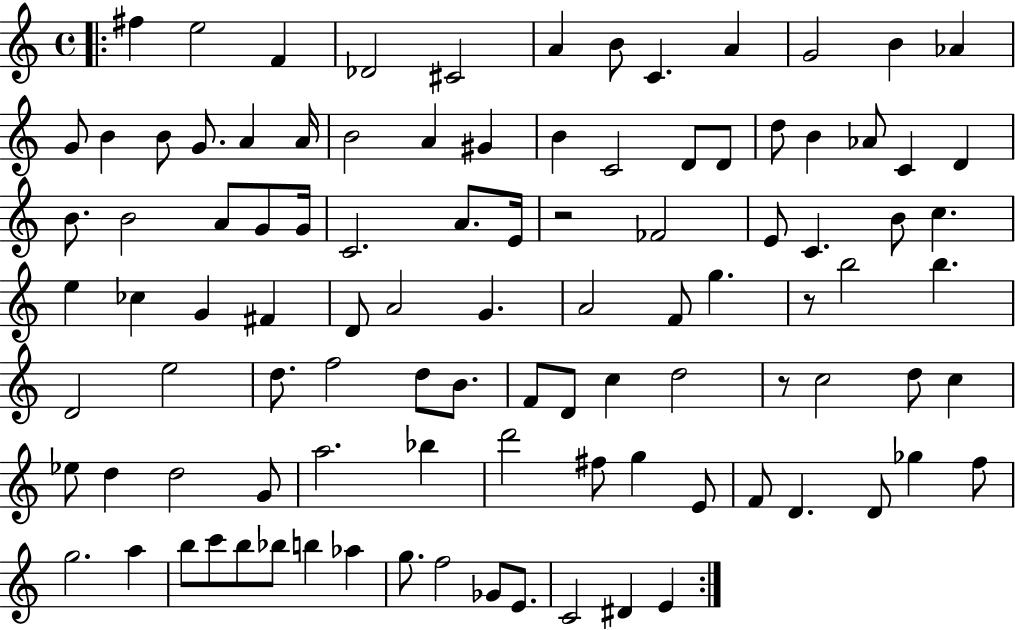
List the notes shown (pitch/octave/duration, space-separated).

F#5/q E5/h F4/q Db4/h C#4/h A4/q B4/e C4/q. A4/q G4/h B4/q Ab4/q G4/e B4/q B4/e G4/e. A4/q A4/s B4/h A4/q G#4/q B4/q C4/h D4/e D4/e D5/e B4/q Ab4/e C4/q D4/q B4/e. B4/h A4/e G4/e G4/s C4/h. A4/e. E4/s R/h Fb4/h E4/e C4/q. B4/e C5/q. E5/q Cb5/q G4/q F#4/q D4/e A4/h G4/q. A4/h F4/e G5/q. R/e B5/h B5/q. D4/h E5/h D5/e. F5/h D5/e B4/e. F4/e D4/e C5/q D5/h R/e C5/h D5/e C5/q Eb5/e D5/q D5/h G4/e A5/h. Bb5/q D6/h F#5/e G5/q E4/e F4/e D4/q. D4/e Gb5/q F5/e G5/h. A5/q B5/e C6/e B5/e Bb5/e B5/q Ab5/q G5/e. F5/h Gb4/e E4/e. C4/h D#4/q E4/q